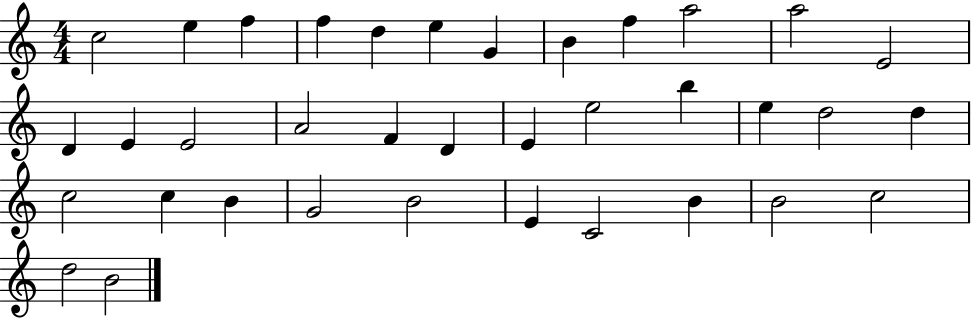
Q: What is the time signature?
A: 4/4